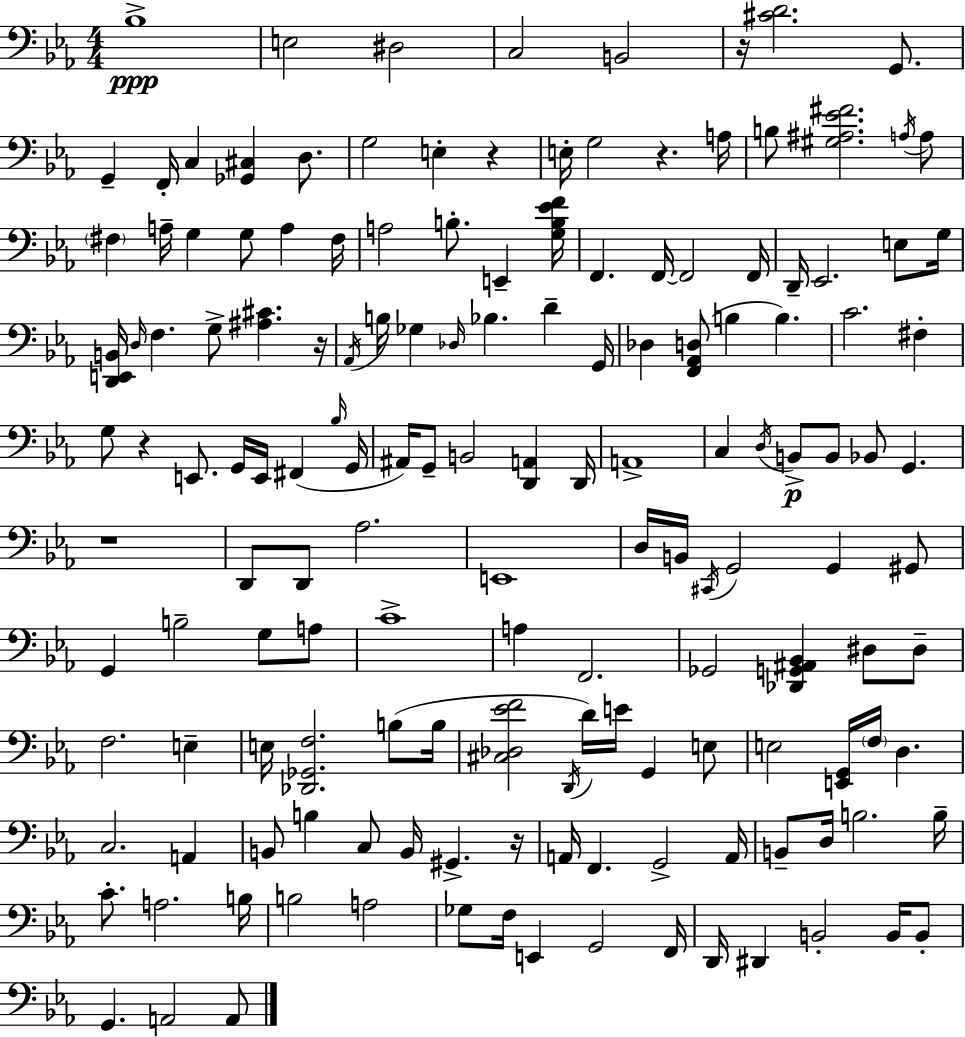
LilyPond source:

{
  \clef bass
  \numericTimeSignature
  \time 4/4
  \key c \minor
  bes1->\ppp | e2 dis2 | c2 b,2 | r16 <cis' d'>2. g,8. | \break g,4-- f,16-. c4 <ges, cis>4 d8. | g2 e4-. r4 | e16-. g2 r4. a16 | b8 <gis ais ees' fis'>2. \acciaccatura { a16 } a8 | \break \parenthesize fis4 a16-- g4 g8 a4 fis16 | a2 b8.-. e,4-- <g b ees' f'>16 | f,4. f,16~ f,2 f,16 | d,16-- ees,2. e8 g16 | \break <d, e, b,>16 \grace { d16 } f4. g8-> <ais cis'>4. r16 | \acciaccatura { aes,16 } b16 ges4 \grace { des16 } bes4. d'4-- g,16 | des4 <f, aes, d>8( b4 b4.) | c'2. fis4-. | \break g8 r4 e,8. g,16 e,16 fis,4( \grace { bes16 } g,16 | ais,16) g,8-- b,2 <d, a,>4 d,16 | a,1-> | c4 \acciaccatura { d16 }\p b,8-> b,8 bes,8 g,4. | \break r1 | d,8 d,8 aes2. | e,1 | d16 b,16 \acciaccatura { cis,16 } g,2 g,4 gis,8 | \break g,4 b2-- g8 a8 | c'1-> | a4 f,2. | ges,2 <des, g, ais, bes,>4 dis8 dis8-- | \break f2. e4-- | e16 <des, ges, f>2. b8( b16 | <cis des ees' f'>2 \acciaccatura { d,16 }) d'16 e'16 g,4 e8 | e2 <e, g,>16 \parenthesize f16 d4. | \break c2. a,4 | b,8 b4 c8 b,16 gis,4.-> r16 | a,16 f,4. g,2-> a,16 | b,8-- d16 b2. b16-- | \break c'8.-. a2. b16 | b2 a2 | ges8 f16 e,4 g,2 f,16 | d,16 dis,4 b,2-. b,16 b,8-. | \break g,4. a,2 a,8 | \bar "|."
}